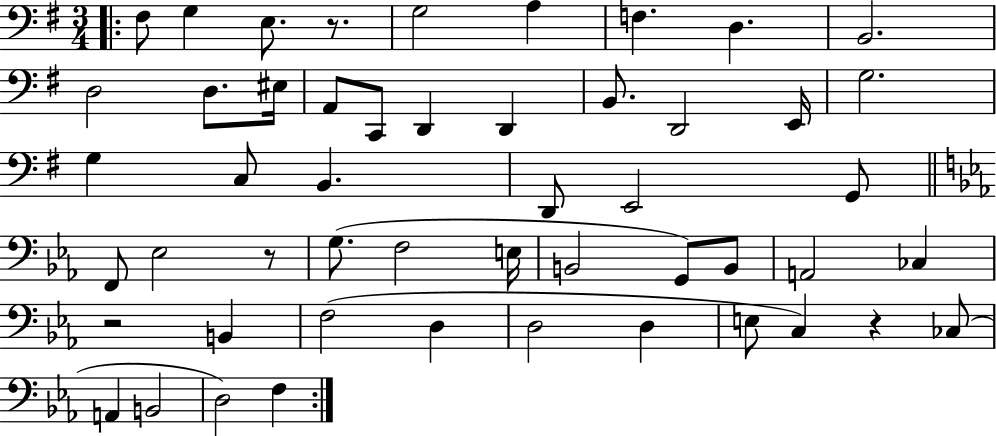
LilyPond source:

{
  \clef bass
  \numericTimeSignature
  \time 3/4
  \key g \major
  \repeat volta 2 { \bar ".|:" fis8 g4 e8. r8. | g2 a4 | f4. d4. | b,2. | \break d2 d8. eis16 | a,8 c,8 d,4 d,4 | b,8. d,2 e,16 | g2. | \break g4 c8 b,4. | d,8 e,2 g,8 | \bar "||" \break \key ees \major f,8 ees2 r8 | g8.( f2 e16 | b,2 g,8) b,8 | a,2 ces4 | \break r2 b,4 | f2( d4 | d2 d4 | e8 c4) r4 ces8( | \break a,4 b,2 | d2) f4 | }
}